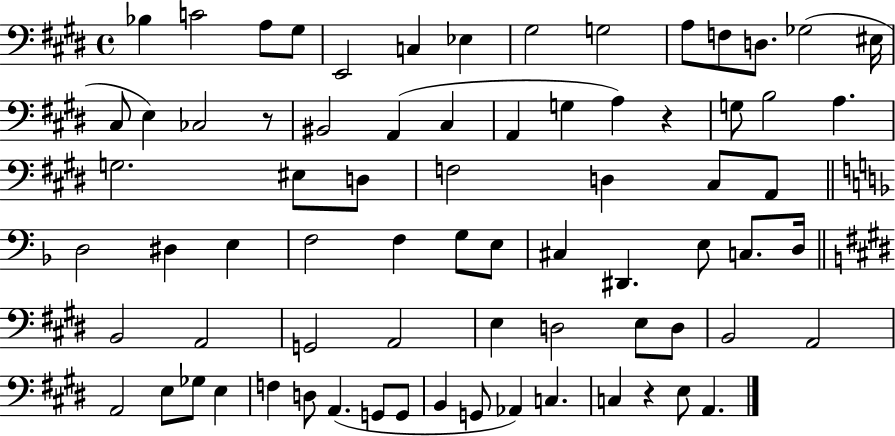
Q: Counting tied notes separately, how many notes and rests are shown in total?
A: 74